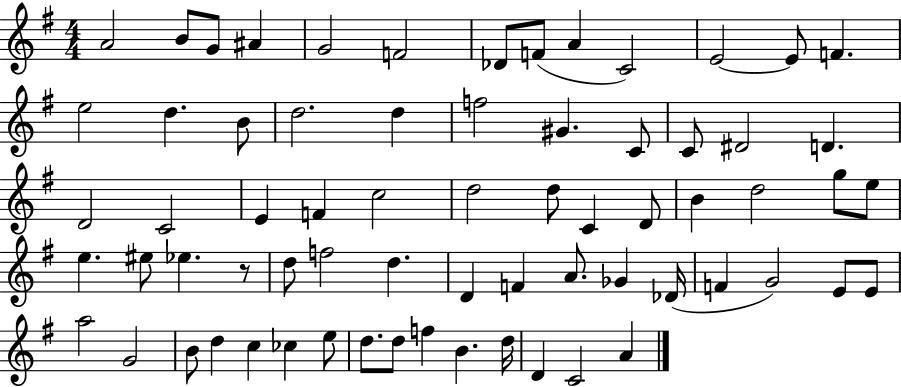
X:1
T:
M:4/4
L:1/8
K:G
A4 B G ^A2 | G4 =F4 | _D (=F A2 C4) | E4- E =F3 |
e4 d3 B | d6 d2 | =f4 ^G3 C | C ^D4 =D3 |
D4 C4 | E2 =F2 c4 | d4 d C2 D | B2 d4 g e |
e3 ^e _e3 z | d =f4 d3 | D2 =F2 A3/2 _G2 (_D/2 | =F2 G4) E E |
a4 G4 | B d2 c2 _c2 e | d3/2 d =f2 B3 d/2 | D2 C4 A2 |]